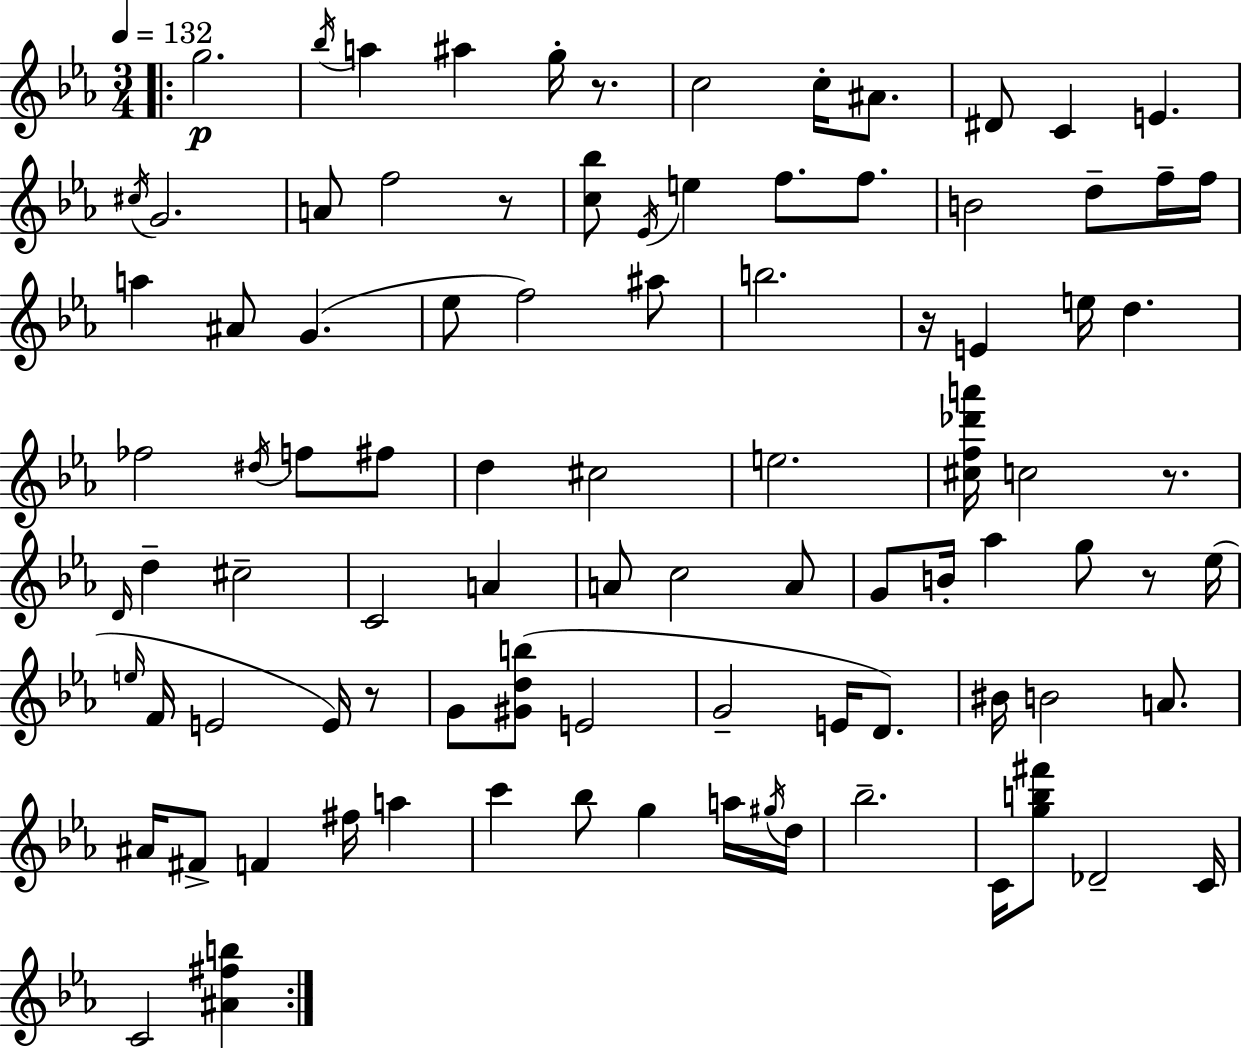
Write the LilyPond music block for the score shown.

{
  \clef treble
  \numericTimeSignature
  \time 3/4
  \key ees \major
  \tempo 4 = 132
  \repeat volta 2 { \bar ".|:" g''2.\p | \acciaccatura { bes''16 } a''4 ais''4 g''16-. r8. | c''2 c''16-. ais'8. | dis'8 c'4 e'4. | \break \acciaccatura { cis''16 } g'2. | a'8 f''2 r8 | <c'' bes''>8 \acciaccatura { ees'16 } e''4 f''8. f''8. | b'2 d''8-- f''16-- f''16 | \break a''4 ais'8 g'4.( | ees''8 f''2) ais''8 | b''2. | r16 e'4 e''16 d''4. | \break fes''2 \acciaccatura { dis''16 } f''8 fis''8 | d''4 cis''2 | e''2. | <cis'' f'' des''' a'''>16 c''2 r8. | \break \grace { d'16 } d''4-- cis''2-- | c'2 a'4 | a'8 c''2 a'8 | g'8 b'16-. aes''4 g''8 r8 ees''16( | \break \grace { e''16 } f'16 e'2 e'16) r8 | g'8 <gis' d'' b''>8( e'2 | g'2-- e'16 d'8.) | bis'16 b'2 a'8. | \break ais'16 fis'8-> f'4 fis''16 a''4 | c'''4 bes''8 g''4 a''16 \acciaccatura { gis''16 } d''16 | bes''2.-- | c'16 <g'' b'' fis'''>8 des'2-- c'16 | \break c'2 <ais' fis'' b''>4 | }
}